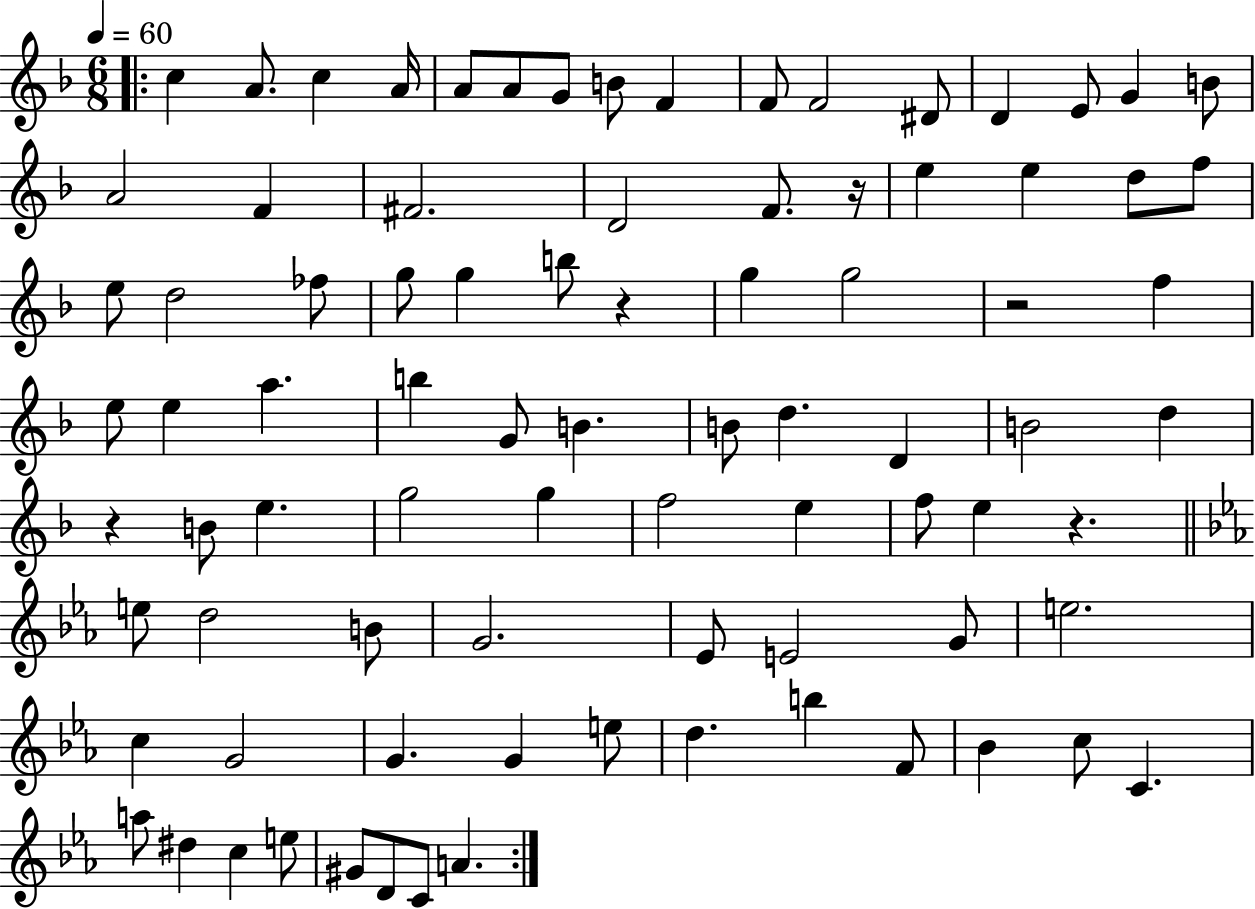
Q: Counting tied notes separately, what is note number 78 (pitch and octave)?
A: D4